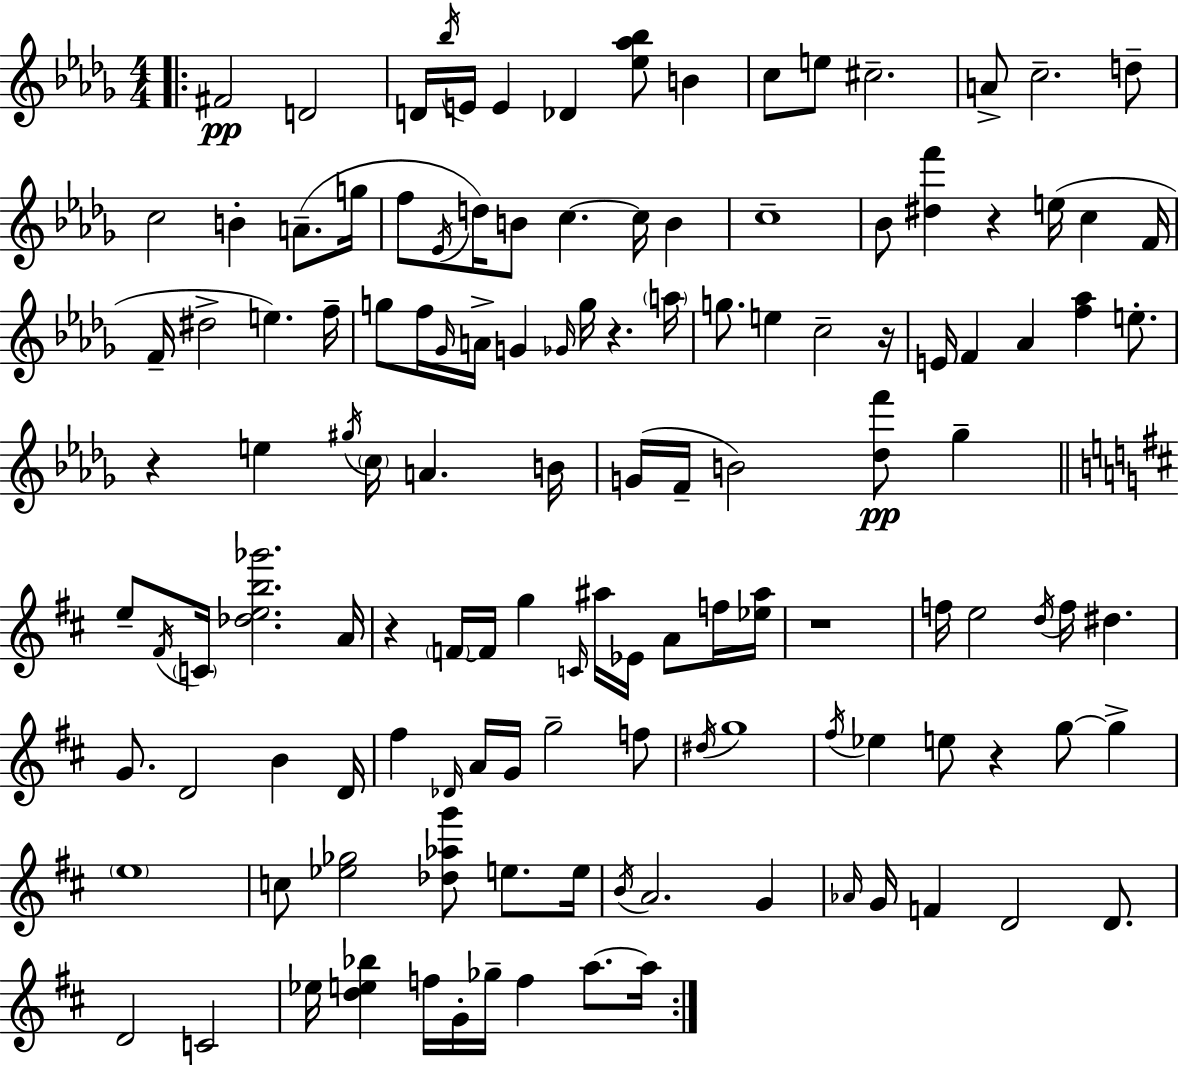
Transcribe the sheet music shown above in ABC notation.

X:1
T:
M:4/4
L:1/8
K:Bbm
|: !pp!^F4 =D4 | =D/2 {/b/2} =E/2 =E2 _D2 [_eab] =B2 | c =e !tenuto!^c6 | !accent!=A !tenuto!c6 !tenuto!=d |
c4 .=B2 (!tenuto!=A3/2 =g/2 | f {/E/2} =d/2) =B c3- c/2 =B2 | !tenuto!c8 | B [^df']2 z2 (=e/2 c2 F/2 |
!tenuto!F/2 !accent!^d4 =e3) !tenuto!f/2 | =g f/2 {_G/2} !accent!=A/2 =G2 {_G/2} =g/2 z3 =a/2 | =g3/2 =e2 !tenuto!c4 z/2 | =E/2 F2 A2 [fa]2 .=e3/2 |
z2 =e2 {/^g/2} c/2 =A3 =B/2 | (=G/2 !tenuto!F/2 =B4) !pp![df'] !tenuto!_g2 ||
K:Bm
!tenuto!e {/F/2} =C/2 [_deb_g']6 A/2 | z2 =F/2- =F/2 g2 {=C/2} ^a/2 _E/2 =A =f/2 [_e^a]/2 | z8 | =f/2 e4 {/d/2} =f/2 ^d3 |
G3/2 D4 B2 D/2 | f2 {_D/2} A/2 G/2 !tenuto!g4 =f | {/^d/2} g8 | {/f/2} _e2 =e z2 g- !accent!g2 |
e8 | =c [_e_g]4 [_d_a=g'] =e3/2 =e/2 | {/B/2} A6 G2 | {_A/2} G/2 =F2 D4 D3/2 |
D4 =C4 | _e/2 [d=e_b]2 =f/2 .G/2 !tenuto!_g/2 =f2 a3/2- a/2 :|